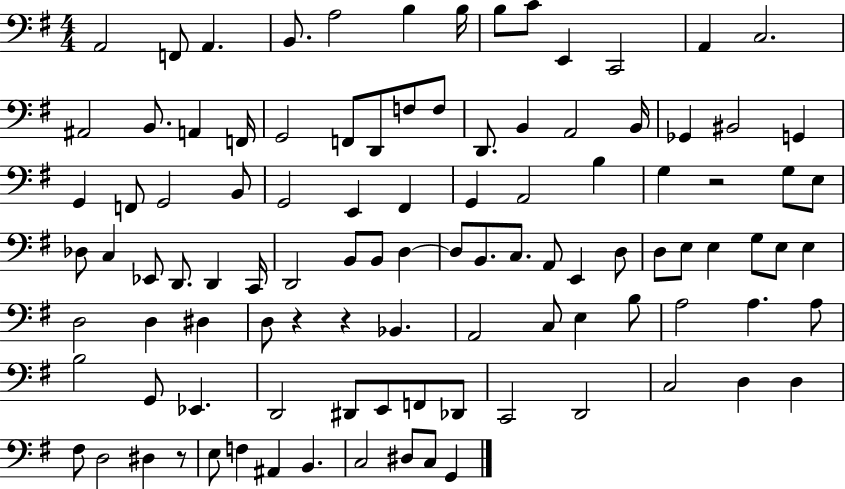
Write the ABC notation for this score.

X:1
T:
M:4/4
L:1/8
K:G clef=bass
A,,4 =F,, A,,3 | B,,3/2 A,4 B,2 B,/2 | B, C E,,2 C,,4 | A,,2 C,6 |
^A,,4 B,,3/2 =A,,2 =F,,/2 | G,,4 =F,, D,, =F, =F, | D,,3/2 B,,2 A,,4 B,,/2 | _G,,2 ^B,,4 =G,,2 |
G,,2 =F,, G,,4 B,, | G,,4 E,,2 F,,2 | G,,2 A,,4 B,2 | G,2 z4 G, E, |
_D, C,2 _E,, =D,,3/2 =D,,2 C,,/2 | D,,4 B,, B,, D,2- | D, B,,3/2 C,3/2 A,, E,,2 D, | D, E, E,2 G, E, E,2 |
D,4 D,2 ^D,2 | D, z2 z2 _B,,3 | A,,4 C, E,2 B, | A,4 A,3 A, |
B,4 G,, _E,,3 | D,,4 ^D,, E,, =F,, _D,, | C,,4 D,,4 | C,4 D,2 D,2 |
F, D,4 ^D,2 z | E, =F,2 ^A,,2 B,,3 | C,4 ^D, C, G,,2 |]